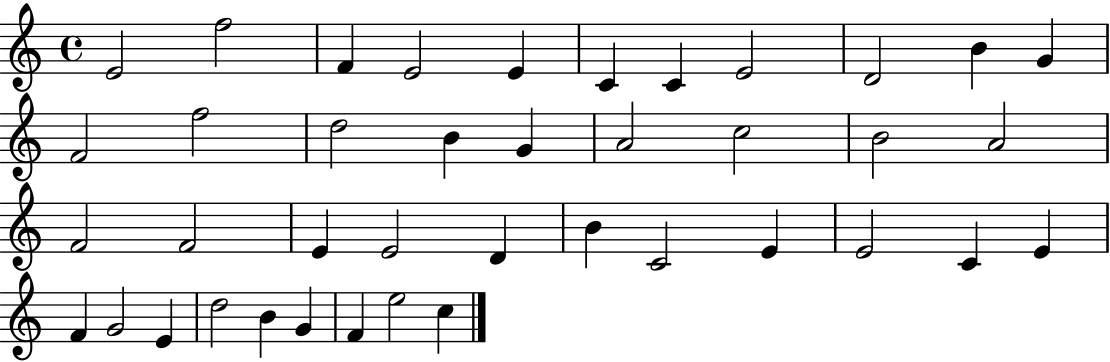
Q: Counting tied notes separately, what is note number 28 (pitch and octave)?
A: E4